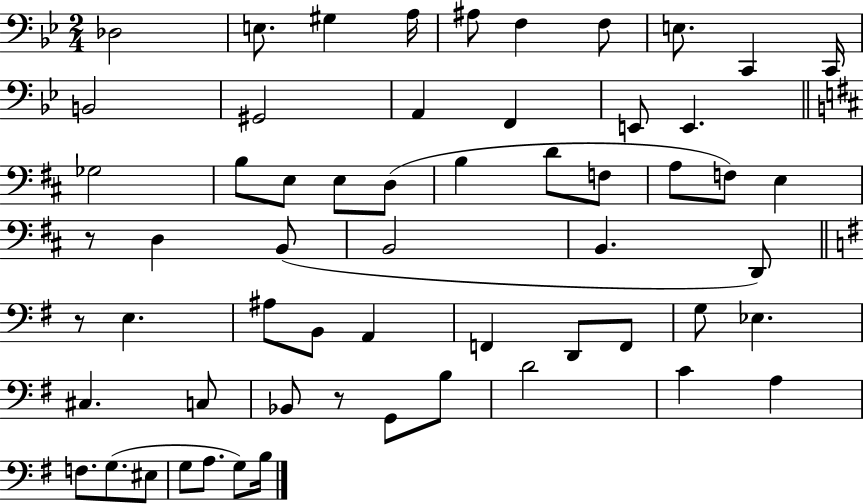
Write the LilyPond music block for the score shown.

{
  \clef bass
  \numericTimeSignature
  \time 2/4
  \key bes \major
  des2 | e8. gis4 a16 | ais8 f4 f8 | e8. c,4 c,16 | \break b,2 | gis,2 | a,4 f,4 | e,8 e,4. | \break \bar "||" \break \key d \major ges2 | b8 e8 e8 d8( | b4 d'8 f8 | a8 f8) e4 | \break r8 d4 b,8( | b,2 | b,4. d,8) | \bar "||" \break \key g \major r8 e4. | ais8 b,8 a,4 | f,4 d,8 f,8 | g8 ees4. | \break cis4. c8 | bes,8 r8 g,8 b8 | d'2 | c'4 a4 | \break f8. g8.( eis8 | g8 a8. g8) b16 | \bar "|."
}